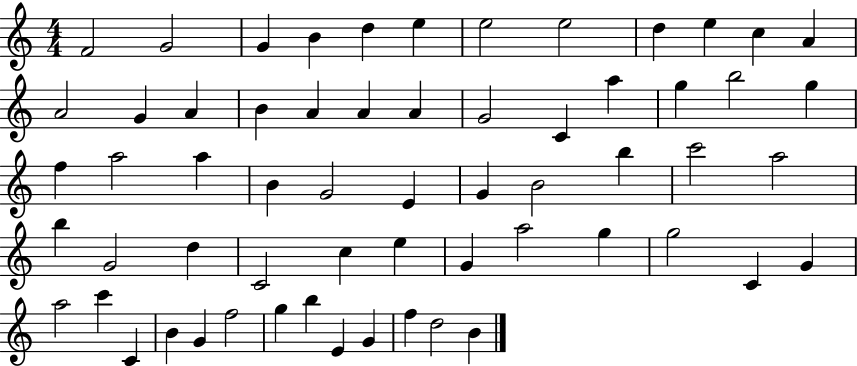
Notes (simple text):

F4/h G4/h G4/q B4/q D5/q E5/q E5/h E5/h D5/q E5/q C5/q A4/q A4/h G4/q A4/q B4/q A4/q A4/q A4/q G4/h C4/q A5/q G5/q B5/h G5/q F5/q A5/h A5/q B4/q G4/h E4/q G4/q B4/h B5/q C6/h A5/h B5/q G4/h D5/q C4/h C5/q E5/q G4/q A5/h G5/q G5/h C4/q G4/q A5/h C6/q C4/q B4/q G4/q F5/h G5/q B5/q E4/q G4/q F5/q D5/h B4/q